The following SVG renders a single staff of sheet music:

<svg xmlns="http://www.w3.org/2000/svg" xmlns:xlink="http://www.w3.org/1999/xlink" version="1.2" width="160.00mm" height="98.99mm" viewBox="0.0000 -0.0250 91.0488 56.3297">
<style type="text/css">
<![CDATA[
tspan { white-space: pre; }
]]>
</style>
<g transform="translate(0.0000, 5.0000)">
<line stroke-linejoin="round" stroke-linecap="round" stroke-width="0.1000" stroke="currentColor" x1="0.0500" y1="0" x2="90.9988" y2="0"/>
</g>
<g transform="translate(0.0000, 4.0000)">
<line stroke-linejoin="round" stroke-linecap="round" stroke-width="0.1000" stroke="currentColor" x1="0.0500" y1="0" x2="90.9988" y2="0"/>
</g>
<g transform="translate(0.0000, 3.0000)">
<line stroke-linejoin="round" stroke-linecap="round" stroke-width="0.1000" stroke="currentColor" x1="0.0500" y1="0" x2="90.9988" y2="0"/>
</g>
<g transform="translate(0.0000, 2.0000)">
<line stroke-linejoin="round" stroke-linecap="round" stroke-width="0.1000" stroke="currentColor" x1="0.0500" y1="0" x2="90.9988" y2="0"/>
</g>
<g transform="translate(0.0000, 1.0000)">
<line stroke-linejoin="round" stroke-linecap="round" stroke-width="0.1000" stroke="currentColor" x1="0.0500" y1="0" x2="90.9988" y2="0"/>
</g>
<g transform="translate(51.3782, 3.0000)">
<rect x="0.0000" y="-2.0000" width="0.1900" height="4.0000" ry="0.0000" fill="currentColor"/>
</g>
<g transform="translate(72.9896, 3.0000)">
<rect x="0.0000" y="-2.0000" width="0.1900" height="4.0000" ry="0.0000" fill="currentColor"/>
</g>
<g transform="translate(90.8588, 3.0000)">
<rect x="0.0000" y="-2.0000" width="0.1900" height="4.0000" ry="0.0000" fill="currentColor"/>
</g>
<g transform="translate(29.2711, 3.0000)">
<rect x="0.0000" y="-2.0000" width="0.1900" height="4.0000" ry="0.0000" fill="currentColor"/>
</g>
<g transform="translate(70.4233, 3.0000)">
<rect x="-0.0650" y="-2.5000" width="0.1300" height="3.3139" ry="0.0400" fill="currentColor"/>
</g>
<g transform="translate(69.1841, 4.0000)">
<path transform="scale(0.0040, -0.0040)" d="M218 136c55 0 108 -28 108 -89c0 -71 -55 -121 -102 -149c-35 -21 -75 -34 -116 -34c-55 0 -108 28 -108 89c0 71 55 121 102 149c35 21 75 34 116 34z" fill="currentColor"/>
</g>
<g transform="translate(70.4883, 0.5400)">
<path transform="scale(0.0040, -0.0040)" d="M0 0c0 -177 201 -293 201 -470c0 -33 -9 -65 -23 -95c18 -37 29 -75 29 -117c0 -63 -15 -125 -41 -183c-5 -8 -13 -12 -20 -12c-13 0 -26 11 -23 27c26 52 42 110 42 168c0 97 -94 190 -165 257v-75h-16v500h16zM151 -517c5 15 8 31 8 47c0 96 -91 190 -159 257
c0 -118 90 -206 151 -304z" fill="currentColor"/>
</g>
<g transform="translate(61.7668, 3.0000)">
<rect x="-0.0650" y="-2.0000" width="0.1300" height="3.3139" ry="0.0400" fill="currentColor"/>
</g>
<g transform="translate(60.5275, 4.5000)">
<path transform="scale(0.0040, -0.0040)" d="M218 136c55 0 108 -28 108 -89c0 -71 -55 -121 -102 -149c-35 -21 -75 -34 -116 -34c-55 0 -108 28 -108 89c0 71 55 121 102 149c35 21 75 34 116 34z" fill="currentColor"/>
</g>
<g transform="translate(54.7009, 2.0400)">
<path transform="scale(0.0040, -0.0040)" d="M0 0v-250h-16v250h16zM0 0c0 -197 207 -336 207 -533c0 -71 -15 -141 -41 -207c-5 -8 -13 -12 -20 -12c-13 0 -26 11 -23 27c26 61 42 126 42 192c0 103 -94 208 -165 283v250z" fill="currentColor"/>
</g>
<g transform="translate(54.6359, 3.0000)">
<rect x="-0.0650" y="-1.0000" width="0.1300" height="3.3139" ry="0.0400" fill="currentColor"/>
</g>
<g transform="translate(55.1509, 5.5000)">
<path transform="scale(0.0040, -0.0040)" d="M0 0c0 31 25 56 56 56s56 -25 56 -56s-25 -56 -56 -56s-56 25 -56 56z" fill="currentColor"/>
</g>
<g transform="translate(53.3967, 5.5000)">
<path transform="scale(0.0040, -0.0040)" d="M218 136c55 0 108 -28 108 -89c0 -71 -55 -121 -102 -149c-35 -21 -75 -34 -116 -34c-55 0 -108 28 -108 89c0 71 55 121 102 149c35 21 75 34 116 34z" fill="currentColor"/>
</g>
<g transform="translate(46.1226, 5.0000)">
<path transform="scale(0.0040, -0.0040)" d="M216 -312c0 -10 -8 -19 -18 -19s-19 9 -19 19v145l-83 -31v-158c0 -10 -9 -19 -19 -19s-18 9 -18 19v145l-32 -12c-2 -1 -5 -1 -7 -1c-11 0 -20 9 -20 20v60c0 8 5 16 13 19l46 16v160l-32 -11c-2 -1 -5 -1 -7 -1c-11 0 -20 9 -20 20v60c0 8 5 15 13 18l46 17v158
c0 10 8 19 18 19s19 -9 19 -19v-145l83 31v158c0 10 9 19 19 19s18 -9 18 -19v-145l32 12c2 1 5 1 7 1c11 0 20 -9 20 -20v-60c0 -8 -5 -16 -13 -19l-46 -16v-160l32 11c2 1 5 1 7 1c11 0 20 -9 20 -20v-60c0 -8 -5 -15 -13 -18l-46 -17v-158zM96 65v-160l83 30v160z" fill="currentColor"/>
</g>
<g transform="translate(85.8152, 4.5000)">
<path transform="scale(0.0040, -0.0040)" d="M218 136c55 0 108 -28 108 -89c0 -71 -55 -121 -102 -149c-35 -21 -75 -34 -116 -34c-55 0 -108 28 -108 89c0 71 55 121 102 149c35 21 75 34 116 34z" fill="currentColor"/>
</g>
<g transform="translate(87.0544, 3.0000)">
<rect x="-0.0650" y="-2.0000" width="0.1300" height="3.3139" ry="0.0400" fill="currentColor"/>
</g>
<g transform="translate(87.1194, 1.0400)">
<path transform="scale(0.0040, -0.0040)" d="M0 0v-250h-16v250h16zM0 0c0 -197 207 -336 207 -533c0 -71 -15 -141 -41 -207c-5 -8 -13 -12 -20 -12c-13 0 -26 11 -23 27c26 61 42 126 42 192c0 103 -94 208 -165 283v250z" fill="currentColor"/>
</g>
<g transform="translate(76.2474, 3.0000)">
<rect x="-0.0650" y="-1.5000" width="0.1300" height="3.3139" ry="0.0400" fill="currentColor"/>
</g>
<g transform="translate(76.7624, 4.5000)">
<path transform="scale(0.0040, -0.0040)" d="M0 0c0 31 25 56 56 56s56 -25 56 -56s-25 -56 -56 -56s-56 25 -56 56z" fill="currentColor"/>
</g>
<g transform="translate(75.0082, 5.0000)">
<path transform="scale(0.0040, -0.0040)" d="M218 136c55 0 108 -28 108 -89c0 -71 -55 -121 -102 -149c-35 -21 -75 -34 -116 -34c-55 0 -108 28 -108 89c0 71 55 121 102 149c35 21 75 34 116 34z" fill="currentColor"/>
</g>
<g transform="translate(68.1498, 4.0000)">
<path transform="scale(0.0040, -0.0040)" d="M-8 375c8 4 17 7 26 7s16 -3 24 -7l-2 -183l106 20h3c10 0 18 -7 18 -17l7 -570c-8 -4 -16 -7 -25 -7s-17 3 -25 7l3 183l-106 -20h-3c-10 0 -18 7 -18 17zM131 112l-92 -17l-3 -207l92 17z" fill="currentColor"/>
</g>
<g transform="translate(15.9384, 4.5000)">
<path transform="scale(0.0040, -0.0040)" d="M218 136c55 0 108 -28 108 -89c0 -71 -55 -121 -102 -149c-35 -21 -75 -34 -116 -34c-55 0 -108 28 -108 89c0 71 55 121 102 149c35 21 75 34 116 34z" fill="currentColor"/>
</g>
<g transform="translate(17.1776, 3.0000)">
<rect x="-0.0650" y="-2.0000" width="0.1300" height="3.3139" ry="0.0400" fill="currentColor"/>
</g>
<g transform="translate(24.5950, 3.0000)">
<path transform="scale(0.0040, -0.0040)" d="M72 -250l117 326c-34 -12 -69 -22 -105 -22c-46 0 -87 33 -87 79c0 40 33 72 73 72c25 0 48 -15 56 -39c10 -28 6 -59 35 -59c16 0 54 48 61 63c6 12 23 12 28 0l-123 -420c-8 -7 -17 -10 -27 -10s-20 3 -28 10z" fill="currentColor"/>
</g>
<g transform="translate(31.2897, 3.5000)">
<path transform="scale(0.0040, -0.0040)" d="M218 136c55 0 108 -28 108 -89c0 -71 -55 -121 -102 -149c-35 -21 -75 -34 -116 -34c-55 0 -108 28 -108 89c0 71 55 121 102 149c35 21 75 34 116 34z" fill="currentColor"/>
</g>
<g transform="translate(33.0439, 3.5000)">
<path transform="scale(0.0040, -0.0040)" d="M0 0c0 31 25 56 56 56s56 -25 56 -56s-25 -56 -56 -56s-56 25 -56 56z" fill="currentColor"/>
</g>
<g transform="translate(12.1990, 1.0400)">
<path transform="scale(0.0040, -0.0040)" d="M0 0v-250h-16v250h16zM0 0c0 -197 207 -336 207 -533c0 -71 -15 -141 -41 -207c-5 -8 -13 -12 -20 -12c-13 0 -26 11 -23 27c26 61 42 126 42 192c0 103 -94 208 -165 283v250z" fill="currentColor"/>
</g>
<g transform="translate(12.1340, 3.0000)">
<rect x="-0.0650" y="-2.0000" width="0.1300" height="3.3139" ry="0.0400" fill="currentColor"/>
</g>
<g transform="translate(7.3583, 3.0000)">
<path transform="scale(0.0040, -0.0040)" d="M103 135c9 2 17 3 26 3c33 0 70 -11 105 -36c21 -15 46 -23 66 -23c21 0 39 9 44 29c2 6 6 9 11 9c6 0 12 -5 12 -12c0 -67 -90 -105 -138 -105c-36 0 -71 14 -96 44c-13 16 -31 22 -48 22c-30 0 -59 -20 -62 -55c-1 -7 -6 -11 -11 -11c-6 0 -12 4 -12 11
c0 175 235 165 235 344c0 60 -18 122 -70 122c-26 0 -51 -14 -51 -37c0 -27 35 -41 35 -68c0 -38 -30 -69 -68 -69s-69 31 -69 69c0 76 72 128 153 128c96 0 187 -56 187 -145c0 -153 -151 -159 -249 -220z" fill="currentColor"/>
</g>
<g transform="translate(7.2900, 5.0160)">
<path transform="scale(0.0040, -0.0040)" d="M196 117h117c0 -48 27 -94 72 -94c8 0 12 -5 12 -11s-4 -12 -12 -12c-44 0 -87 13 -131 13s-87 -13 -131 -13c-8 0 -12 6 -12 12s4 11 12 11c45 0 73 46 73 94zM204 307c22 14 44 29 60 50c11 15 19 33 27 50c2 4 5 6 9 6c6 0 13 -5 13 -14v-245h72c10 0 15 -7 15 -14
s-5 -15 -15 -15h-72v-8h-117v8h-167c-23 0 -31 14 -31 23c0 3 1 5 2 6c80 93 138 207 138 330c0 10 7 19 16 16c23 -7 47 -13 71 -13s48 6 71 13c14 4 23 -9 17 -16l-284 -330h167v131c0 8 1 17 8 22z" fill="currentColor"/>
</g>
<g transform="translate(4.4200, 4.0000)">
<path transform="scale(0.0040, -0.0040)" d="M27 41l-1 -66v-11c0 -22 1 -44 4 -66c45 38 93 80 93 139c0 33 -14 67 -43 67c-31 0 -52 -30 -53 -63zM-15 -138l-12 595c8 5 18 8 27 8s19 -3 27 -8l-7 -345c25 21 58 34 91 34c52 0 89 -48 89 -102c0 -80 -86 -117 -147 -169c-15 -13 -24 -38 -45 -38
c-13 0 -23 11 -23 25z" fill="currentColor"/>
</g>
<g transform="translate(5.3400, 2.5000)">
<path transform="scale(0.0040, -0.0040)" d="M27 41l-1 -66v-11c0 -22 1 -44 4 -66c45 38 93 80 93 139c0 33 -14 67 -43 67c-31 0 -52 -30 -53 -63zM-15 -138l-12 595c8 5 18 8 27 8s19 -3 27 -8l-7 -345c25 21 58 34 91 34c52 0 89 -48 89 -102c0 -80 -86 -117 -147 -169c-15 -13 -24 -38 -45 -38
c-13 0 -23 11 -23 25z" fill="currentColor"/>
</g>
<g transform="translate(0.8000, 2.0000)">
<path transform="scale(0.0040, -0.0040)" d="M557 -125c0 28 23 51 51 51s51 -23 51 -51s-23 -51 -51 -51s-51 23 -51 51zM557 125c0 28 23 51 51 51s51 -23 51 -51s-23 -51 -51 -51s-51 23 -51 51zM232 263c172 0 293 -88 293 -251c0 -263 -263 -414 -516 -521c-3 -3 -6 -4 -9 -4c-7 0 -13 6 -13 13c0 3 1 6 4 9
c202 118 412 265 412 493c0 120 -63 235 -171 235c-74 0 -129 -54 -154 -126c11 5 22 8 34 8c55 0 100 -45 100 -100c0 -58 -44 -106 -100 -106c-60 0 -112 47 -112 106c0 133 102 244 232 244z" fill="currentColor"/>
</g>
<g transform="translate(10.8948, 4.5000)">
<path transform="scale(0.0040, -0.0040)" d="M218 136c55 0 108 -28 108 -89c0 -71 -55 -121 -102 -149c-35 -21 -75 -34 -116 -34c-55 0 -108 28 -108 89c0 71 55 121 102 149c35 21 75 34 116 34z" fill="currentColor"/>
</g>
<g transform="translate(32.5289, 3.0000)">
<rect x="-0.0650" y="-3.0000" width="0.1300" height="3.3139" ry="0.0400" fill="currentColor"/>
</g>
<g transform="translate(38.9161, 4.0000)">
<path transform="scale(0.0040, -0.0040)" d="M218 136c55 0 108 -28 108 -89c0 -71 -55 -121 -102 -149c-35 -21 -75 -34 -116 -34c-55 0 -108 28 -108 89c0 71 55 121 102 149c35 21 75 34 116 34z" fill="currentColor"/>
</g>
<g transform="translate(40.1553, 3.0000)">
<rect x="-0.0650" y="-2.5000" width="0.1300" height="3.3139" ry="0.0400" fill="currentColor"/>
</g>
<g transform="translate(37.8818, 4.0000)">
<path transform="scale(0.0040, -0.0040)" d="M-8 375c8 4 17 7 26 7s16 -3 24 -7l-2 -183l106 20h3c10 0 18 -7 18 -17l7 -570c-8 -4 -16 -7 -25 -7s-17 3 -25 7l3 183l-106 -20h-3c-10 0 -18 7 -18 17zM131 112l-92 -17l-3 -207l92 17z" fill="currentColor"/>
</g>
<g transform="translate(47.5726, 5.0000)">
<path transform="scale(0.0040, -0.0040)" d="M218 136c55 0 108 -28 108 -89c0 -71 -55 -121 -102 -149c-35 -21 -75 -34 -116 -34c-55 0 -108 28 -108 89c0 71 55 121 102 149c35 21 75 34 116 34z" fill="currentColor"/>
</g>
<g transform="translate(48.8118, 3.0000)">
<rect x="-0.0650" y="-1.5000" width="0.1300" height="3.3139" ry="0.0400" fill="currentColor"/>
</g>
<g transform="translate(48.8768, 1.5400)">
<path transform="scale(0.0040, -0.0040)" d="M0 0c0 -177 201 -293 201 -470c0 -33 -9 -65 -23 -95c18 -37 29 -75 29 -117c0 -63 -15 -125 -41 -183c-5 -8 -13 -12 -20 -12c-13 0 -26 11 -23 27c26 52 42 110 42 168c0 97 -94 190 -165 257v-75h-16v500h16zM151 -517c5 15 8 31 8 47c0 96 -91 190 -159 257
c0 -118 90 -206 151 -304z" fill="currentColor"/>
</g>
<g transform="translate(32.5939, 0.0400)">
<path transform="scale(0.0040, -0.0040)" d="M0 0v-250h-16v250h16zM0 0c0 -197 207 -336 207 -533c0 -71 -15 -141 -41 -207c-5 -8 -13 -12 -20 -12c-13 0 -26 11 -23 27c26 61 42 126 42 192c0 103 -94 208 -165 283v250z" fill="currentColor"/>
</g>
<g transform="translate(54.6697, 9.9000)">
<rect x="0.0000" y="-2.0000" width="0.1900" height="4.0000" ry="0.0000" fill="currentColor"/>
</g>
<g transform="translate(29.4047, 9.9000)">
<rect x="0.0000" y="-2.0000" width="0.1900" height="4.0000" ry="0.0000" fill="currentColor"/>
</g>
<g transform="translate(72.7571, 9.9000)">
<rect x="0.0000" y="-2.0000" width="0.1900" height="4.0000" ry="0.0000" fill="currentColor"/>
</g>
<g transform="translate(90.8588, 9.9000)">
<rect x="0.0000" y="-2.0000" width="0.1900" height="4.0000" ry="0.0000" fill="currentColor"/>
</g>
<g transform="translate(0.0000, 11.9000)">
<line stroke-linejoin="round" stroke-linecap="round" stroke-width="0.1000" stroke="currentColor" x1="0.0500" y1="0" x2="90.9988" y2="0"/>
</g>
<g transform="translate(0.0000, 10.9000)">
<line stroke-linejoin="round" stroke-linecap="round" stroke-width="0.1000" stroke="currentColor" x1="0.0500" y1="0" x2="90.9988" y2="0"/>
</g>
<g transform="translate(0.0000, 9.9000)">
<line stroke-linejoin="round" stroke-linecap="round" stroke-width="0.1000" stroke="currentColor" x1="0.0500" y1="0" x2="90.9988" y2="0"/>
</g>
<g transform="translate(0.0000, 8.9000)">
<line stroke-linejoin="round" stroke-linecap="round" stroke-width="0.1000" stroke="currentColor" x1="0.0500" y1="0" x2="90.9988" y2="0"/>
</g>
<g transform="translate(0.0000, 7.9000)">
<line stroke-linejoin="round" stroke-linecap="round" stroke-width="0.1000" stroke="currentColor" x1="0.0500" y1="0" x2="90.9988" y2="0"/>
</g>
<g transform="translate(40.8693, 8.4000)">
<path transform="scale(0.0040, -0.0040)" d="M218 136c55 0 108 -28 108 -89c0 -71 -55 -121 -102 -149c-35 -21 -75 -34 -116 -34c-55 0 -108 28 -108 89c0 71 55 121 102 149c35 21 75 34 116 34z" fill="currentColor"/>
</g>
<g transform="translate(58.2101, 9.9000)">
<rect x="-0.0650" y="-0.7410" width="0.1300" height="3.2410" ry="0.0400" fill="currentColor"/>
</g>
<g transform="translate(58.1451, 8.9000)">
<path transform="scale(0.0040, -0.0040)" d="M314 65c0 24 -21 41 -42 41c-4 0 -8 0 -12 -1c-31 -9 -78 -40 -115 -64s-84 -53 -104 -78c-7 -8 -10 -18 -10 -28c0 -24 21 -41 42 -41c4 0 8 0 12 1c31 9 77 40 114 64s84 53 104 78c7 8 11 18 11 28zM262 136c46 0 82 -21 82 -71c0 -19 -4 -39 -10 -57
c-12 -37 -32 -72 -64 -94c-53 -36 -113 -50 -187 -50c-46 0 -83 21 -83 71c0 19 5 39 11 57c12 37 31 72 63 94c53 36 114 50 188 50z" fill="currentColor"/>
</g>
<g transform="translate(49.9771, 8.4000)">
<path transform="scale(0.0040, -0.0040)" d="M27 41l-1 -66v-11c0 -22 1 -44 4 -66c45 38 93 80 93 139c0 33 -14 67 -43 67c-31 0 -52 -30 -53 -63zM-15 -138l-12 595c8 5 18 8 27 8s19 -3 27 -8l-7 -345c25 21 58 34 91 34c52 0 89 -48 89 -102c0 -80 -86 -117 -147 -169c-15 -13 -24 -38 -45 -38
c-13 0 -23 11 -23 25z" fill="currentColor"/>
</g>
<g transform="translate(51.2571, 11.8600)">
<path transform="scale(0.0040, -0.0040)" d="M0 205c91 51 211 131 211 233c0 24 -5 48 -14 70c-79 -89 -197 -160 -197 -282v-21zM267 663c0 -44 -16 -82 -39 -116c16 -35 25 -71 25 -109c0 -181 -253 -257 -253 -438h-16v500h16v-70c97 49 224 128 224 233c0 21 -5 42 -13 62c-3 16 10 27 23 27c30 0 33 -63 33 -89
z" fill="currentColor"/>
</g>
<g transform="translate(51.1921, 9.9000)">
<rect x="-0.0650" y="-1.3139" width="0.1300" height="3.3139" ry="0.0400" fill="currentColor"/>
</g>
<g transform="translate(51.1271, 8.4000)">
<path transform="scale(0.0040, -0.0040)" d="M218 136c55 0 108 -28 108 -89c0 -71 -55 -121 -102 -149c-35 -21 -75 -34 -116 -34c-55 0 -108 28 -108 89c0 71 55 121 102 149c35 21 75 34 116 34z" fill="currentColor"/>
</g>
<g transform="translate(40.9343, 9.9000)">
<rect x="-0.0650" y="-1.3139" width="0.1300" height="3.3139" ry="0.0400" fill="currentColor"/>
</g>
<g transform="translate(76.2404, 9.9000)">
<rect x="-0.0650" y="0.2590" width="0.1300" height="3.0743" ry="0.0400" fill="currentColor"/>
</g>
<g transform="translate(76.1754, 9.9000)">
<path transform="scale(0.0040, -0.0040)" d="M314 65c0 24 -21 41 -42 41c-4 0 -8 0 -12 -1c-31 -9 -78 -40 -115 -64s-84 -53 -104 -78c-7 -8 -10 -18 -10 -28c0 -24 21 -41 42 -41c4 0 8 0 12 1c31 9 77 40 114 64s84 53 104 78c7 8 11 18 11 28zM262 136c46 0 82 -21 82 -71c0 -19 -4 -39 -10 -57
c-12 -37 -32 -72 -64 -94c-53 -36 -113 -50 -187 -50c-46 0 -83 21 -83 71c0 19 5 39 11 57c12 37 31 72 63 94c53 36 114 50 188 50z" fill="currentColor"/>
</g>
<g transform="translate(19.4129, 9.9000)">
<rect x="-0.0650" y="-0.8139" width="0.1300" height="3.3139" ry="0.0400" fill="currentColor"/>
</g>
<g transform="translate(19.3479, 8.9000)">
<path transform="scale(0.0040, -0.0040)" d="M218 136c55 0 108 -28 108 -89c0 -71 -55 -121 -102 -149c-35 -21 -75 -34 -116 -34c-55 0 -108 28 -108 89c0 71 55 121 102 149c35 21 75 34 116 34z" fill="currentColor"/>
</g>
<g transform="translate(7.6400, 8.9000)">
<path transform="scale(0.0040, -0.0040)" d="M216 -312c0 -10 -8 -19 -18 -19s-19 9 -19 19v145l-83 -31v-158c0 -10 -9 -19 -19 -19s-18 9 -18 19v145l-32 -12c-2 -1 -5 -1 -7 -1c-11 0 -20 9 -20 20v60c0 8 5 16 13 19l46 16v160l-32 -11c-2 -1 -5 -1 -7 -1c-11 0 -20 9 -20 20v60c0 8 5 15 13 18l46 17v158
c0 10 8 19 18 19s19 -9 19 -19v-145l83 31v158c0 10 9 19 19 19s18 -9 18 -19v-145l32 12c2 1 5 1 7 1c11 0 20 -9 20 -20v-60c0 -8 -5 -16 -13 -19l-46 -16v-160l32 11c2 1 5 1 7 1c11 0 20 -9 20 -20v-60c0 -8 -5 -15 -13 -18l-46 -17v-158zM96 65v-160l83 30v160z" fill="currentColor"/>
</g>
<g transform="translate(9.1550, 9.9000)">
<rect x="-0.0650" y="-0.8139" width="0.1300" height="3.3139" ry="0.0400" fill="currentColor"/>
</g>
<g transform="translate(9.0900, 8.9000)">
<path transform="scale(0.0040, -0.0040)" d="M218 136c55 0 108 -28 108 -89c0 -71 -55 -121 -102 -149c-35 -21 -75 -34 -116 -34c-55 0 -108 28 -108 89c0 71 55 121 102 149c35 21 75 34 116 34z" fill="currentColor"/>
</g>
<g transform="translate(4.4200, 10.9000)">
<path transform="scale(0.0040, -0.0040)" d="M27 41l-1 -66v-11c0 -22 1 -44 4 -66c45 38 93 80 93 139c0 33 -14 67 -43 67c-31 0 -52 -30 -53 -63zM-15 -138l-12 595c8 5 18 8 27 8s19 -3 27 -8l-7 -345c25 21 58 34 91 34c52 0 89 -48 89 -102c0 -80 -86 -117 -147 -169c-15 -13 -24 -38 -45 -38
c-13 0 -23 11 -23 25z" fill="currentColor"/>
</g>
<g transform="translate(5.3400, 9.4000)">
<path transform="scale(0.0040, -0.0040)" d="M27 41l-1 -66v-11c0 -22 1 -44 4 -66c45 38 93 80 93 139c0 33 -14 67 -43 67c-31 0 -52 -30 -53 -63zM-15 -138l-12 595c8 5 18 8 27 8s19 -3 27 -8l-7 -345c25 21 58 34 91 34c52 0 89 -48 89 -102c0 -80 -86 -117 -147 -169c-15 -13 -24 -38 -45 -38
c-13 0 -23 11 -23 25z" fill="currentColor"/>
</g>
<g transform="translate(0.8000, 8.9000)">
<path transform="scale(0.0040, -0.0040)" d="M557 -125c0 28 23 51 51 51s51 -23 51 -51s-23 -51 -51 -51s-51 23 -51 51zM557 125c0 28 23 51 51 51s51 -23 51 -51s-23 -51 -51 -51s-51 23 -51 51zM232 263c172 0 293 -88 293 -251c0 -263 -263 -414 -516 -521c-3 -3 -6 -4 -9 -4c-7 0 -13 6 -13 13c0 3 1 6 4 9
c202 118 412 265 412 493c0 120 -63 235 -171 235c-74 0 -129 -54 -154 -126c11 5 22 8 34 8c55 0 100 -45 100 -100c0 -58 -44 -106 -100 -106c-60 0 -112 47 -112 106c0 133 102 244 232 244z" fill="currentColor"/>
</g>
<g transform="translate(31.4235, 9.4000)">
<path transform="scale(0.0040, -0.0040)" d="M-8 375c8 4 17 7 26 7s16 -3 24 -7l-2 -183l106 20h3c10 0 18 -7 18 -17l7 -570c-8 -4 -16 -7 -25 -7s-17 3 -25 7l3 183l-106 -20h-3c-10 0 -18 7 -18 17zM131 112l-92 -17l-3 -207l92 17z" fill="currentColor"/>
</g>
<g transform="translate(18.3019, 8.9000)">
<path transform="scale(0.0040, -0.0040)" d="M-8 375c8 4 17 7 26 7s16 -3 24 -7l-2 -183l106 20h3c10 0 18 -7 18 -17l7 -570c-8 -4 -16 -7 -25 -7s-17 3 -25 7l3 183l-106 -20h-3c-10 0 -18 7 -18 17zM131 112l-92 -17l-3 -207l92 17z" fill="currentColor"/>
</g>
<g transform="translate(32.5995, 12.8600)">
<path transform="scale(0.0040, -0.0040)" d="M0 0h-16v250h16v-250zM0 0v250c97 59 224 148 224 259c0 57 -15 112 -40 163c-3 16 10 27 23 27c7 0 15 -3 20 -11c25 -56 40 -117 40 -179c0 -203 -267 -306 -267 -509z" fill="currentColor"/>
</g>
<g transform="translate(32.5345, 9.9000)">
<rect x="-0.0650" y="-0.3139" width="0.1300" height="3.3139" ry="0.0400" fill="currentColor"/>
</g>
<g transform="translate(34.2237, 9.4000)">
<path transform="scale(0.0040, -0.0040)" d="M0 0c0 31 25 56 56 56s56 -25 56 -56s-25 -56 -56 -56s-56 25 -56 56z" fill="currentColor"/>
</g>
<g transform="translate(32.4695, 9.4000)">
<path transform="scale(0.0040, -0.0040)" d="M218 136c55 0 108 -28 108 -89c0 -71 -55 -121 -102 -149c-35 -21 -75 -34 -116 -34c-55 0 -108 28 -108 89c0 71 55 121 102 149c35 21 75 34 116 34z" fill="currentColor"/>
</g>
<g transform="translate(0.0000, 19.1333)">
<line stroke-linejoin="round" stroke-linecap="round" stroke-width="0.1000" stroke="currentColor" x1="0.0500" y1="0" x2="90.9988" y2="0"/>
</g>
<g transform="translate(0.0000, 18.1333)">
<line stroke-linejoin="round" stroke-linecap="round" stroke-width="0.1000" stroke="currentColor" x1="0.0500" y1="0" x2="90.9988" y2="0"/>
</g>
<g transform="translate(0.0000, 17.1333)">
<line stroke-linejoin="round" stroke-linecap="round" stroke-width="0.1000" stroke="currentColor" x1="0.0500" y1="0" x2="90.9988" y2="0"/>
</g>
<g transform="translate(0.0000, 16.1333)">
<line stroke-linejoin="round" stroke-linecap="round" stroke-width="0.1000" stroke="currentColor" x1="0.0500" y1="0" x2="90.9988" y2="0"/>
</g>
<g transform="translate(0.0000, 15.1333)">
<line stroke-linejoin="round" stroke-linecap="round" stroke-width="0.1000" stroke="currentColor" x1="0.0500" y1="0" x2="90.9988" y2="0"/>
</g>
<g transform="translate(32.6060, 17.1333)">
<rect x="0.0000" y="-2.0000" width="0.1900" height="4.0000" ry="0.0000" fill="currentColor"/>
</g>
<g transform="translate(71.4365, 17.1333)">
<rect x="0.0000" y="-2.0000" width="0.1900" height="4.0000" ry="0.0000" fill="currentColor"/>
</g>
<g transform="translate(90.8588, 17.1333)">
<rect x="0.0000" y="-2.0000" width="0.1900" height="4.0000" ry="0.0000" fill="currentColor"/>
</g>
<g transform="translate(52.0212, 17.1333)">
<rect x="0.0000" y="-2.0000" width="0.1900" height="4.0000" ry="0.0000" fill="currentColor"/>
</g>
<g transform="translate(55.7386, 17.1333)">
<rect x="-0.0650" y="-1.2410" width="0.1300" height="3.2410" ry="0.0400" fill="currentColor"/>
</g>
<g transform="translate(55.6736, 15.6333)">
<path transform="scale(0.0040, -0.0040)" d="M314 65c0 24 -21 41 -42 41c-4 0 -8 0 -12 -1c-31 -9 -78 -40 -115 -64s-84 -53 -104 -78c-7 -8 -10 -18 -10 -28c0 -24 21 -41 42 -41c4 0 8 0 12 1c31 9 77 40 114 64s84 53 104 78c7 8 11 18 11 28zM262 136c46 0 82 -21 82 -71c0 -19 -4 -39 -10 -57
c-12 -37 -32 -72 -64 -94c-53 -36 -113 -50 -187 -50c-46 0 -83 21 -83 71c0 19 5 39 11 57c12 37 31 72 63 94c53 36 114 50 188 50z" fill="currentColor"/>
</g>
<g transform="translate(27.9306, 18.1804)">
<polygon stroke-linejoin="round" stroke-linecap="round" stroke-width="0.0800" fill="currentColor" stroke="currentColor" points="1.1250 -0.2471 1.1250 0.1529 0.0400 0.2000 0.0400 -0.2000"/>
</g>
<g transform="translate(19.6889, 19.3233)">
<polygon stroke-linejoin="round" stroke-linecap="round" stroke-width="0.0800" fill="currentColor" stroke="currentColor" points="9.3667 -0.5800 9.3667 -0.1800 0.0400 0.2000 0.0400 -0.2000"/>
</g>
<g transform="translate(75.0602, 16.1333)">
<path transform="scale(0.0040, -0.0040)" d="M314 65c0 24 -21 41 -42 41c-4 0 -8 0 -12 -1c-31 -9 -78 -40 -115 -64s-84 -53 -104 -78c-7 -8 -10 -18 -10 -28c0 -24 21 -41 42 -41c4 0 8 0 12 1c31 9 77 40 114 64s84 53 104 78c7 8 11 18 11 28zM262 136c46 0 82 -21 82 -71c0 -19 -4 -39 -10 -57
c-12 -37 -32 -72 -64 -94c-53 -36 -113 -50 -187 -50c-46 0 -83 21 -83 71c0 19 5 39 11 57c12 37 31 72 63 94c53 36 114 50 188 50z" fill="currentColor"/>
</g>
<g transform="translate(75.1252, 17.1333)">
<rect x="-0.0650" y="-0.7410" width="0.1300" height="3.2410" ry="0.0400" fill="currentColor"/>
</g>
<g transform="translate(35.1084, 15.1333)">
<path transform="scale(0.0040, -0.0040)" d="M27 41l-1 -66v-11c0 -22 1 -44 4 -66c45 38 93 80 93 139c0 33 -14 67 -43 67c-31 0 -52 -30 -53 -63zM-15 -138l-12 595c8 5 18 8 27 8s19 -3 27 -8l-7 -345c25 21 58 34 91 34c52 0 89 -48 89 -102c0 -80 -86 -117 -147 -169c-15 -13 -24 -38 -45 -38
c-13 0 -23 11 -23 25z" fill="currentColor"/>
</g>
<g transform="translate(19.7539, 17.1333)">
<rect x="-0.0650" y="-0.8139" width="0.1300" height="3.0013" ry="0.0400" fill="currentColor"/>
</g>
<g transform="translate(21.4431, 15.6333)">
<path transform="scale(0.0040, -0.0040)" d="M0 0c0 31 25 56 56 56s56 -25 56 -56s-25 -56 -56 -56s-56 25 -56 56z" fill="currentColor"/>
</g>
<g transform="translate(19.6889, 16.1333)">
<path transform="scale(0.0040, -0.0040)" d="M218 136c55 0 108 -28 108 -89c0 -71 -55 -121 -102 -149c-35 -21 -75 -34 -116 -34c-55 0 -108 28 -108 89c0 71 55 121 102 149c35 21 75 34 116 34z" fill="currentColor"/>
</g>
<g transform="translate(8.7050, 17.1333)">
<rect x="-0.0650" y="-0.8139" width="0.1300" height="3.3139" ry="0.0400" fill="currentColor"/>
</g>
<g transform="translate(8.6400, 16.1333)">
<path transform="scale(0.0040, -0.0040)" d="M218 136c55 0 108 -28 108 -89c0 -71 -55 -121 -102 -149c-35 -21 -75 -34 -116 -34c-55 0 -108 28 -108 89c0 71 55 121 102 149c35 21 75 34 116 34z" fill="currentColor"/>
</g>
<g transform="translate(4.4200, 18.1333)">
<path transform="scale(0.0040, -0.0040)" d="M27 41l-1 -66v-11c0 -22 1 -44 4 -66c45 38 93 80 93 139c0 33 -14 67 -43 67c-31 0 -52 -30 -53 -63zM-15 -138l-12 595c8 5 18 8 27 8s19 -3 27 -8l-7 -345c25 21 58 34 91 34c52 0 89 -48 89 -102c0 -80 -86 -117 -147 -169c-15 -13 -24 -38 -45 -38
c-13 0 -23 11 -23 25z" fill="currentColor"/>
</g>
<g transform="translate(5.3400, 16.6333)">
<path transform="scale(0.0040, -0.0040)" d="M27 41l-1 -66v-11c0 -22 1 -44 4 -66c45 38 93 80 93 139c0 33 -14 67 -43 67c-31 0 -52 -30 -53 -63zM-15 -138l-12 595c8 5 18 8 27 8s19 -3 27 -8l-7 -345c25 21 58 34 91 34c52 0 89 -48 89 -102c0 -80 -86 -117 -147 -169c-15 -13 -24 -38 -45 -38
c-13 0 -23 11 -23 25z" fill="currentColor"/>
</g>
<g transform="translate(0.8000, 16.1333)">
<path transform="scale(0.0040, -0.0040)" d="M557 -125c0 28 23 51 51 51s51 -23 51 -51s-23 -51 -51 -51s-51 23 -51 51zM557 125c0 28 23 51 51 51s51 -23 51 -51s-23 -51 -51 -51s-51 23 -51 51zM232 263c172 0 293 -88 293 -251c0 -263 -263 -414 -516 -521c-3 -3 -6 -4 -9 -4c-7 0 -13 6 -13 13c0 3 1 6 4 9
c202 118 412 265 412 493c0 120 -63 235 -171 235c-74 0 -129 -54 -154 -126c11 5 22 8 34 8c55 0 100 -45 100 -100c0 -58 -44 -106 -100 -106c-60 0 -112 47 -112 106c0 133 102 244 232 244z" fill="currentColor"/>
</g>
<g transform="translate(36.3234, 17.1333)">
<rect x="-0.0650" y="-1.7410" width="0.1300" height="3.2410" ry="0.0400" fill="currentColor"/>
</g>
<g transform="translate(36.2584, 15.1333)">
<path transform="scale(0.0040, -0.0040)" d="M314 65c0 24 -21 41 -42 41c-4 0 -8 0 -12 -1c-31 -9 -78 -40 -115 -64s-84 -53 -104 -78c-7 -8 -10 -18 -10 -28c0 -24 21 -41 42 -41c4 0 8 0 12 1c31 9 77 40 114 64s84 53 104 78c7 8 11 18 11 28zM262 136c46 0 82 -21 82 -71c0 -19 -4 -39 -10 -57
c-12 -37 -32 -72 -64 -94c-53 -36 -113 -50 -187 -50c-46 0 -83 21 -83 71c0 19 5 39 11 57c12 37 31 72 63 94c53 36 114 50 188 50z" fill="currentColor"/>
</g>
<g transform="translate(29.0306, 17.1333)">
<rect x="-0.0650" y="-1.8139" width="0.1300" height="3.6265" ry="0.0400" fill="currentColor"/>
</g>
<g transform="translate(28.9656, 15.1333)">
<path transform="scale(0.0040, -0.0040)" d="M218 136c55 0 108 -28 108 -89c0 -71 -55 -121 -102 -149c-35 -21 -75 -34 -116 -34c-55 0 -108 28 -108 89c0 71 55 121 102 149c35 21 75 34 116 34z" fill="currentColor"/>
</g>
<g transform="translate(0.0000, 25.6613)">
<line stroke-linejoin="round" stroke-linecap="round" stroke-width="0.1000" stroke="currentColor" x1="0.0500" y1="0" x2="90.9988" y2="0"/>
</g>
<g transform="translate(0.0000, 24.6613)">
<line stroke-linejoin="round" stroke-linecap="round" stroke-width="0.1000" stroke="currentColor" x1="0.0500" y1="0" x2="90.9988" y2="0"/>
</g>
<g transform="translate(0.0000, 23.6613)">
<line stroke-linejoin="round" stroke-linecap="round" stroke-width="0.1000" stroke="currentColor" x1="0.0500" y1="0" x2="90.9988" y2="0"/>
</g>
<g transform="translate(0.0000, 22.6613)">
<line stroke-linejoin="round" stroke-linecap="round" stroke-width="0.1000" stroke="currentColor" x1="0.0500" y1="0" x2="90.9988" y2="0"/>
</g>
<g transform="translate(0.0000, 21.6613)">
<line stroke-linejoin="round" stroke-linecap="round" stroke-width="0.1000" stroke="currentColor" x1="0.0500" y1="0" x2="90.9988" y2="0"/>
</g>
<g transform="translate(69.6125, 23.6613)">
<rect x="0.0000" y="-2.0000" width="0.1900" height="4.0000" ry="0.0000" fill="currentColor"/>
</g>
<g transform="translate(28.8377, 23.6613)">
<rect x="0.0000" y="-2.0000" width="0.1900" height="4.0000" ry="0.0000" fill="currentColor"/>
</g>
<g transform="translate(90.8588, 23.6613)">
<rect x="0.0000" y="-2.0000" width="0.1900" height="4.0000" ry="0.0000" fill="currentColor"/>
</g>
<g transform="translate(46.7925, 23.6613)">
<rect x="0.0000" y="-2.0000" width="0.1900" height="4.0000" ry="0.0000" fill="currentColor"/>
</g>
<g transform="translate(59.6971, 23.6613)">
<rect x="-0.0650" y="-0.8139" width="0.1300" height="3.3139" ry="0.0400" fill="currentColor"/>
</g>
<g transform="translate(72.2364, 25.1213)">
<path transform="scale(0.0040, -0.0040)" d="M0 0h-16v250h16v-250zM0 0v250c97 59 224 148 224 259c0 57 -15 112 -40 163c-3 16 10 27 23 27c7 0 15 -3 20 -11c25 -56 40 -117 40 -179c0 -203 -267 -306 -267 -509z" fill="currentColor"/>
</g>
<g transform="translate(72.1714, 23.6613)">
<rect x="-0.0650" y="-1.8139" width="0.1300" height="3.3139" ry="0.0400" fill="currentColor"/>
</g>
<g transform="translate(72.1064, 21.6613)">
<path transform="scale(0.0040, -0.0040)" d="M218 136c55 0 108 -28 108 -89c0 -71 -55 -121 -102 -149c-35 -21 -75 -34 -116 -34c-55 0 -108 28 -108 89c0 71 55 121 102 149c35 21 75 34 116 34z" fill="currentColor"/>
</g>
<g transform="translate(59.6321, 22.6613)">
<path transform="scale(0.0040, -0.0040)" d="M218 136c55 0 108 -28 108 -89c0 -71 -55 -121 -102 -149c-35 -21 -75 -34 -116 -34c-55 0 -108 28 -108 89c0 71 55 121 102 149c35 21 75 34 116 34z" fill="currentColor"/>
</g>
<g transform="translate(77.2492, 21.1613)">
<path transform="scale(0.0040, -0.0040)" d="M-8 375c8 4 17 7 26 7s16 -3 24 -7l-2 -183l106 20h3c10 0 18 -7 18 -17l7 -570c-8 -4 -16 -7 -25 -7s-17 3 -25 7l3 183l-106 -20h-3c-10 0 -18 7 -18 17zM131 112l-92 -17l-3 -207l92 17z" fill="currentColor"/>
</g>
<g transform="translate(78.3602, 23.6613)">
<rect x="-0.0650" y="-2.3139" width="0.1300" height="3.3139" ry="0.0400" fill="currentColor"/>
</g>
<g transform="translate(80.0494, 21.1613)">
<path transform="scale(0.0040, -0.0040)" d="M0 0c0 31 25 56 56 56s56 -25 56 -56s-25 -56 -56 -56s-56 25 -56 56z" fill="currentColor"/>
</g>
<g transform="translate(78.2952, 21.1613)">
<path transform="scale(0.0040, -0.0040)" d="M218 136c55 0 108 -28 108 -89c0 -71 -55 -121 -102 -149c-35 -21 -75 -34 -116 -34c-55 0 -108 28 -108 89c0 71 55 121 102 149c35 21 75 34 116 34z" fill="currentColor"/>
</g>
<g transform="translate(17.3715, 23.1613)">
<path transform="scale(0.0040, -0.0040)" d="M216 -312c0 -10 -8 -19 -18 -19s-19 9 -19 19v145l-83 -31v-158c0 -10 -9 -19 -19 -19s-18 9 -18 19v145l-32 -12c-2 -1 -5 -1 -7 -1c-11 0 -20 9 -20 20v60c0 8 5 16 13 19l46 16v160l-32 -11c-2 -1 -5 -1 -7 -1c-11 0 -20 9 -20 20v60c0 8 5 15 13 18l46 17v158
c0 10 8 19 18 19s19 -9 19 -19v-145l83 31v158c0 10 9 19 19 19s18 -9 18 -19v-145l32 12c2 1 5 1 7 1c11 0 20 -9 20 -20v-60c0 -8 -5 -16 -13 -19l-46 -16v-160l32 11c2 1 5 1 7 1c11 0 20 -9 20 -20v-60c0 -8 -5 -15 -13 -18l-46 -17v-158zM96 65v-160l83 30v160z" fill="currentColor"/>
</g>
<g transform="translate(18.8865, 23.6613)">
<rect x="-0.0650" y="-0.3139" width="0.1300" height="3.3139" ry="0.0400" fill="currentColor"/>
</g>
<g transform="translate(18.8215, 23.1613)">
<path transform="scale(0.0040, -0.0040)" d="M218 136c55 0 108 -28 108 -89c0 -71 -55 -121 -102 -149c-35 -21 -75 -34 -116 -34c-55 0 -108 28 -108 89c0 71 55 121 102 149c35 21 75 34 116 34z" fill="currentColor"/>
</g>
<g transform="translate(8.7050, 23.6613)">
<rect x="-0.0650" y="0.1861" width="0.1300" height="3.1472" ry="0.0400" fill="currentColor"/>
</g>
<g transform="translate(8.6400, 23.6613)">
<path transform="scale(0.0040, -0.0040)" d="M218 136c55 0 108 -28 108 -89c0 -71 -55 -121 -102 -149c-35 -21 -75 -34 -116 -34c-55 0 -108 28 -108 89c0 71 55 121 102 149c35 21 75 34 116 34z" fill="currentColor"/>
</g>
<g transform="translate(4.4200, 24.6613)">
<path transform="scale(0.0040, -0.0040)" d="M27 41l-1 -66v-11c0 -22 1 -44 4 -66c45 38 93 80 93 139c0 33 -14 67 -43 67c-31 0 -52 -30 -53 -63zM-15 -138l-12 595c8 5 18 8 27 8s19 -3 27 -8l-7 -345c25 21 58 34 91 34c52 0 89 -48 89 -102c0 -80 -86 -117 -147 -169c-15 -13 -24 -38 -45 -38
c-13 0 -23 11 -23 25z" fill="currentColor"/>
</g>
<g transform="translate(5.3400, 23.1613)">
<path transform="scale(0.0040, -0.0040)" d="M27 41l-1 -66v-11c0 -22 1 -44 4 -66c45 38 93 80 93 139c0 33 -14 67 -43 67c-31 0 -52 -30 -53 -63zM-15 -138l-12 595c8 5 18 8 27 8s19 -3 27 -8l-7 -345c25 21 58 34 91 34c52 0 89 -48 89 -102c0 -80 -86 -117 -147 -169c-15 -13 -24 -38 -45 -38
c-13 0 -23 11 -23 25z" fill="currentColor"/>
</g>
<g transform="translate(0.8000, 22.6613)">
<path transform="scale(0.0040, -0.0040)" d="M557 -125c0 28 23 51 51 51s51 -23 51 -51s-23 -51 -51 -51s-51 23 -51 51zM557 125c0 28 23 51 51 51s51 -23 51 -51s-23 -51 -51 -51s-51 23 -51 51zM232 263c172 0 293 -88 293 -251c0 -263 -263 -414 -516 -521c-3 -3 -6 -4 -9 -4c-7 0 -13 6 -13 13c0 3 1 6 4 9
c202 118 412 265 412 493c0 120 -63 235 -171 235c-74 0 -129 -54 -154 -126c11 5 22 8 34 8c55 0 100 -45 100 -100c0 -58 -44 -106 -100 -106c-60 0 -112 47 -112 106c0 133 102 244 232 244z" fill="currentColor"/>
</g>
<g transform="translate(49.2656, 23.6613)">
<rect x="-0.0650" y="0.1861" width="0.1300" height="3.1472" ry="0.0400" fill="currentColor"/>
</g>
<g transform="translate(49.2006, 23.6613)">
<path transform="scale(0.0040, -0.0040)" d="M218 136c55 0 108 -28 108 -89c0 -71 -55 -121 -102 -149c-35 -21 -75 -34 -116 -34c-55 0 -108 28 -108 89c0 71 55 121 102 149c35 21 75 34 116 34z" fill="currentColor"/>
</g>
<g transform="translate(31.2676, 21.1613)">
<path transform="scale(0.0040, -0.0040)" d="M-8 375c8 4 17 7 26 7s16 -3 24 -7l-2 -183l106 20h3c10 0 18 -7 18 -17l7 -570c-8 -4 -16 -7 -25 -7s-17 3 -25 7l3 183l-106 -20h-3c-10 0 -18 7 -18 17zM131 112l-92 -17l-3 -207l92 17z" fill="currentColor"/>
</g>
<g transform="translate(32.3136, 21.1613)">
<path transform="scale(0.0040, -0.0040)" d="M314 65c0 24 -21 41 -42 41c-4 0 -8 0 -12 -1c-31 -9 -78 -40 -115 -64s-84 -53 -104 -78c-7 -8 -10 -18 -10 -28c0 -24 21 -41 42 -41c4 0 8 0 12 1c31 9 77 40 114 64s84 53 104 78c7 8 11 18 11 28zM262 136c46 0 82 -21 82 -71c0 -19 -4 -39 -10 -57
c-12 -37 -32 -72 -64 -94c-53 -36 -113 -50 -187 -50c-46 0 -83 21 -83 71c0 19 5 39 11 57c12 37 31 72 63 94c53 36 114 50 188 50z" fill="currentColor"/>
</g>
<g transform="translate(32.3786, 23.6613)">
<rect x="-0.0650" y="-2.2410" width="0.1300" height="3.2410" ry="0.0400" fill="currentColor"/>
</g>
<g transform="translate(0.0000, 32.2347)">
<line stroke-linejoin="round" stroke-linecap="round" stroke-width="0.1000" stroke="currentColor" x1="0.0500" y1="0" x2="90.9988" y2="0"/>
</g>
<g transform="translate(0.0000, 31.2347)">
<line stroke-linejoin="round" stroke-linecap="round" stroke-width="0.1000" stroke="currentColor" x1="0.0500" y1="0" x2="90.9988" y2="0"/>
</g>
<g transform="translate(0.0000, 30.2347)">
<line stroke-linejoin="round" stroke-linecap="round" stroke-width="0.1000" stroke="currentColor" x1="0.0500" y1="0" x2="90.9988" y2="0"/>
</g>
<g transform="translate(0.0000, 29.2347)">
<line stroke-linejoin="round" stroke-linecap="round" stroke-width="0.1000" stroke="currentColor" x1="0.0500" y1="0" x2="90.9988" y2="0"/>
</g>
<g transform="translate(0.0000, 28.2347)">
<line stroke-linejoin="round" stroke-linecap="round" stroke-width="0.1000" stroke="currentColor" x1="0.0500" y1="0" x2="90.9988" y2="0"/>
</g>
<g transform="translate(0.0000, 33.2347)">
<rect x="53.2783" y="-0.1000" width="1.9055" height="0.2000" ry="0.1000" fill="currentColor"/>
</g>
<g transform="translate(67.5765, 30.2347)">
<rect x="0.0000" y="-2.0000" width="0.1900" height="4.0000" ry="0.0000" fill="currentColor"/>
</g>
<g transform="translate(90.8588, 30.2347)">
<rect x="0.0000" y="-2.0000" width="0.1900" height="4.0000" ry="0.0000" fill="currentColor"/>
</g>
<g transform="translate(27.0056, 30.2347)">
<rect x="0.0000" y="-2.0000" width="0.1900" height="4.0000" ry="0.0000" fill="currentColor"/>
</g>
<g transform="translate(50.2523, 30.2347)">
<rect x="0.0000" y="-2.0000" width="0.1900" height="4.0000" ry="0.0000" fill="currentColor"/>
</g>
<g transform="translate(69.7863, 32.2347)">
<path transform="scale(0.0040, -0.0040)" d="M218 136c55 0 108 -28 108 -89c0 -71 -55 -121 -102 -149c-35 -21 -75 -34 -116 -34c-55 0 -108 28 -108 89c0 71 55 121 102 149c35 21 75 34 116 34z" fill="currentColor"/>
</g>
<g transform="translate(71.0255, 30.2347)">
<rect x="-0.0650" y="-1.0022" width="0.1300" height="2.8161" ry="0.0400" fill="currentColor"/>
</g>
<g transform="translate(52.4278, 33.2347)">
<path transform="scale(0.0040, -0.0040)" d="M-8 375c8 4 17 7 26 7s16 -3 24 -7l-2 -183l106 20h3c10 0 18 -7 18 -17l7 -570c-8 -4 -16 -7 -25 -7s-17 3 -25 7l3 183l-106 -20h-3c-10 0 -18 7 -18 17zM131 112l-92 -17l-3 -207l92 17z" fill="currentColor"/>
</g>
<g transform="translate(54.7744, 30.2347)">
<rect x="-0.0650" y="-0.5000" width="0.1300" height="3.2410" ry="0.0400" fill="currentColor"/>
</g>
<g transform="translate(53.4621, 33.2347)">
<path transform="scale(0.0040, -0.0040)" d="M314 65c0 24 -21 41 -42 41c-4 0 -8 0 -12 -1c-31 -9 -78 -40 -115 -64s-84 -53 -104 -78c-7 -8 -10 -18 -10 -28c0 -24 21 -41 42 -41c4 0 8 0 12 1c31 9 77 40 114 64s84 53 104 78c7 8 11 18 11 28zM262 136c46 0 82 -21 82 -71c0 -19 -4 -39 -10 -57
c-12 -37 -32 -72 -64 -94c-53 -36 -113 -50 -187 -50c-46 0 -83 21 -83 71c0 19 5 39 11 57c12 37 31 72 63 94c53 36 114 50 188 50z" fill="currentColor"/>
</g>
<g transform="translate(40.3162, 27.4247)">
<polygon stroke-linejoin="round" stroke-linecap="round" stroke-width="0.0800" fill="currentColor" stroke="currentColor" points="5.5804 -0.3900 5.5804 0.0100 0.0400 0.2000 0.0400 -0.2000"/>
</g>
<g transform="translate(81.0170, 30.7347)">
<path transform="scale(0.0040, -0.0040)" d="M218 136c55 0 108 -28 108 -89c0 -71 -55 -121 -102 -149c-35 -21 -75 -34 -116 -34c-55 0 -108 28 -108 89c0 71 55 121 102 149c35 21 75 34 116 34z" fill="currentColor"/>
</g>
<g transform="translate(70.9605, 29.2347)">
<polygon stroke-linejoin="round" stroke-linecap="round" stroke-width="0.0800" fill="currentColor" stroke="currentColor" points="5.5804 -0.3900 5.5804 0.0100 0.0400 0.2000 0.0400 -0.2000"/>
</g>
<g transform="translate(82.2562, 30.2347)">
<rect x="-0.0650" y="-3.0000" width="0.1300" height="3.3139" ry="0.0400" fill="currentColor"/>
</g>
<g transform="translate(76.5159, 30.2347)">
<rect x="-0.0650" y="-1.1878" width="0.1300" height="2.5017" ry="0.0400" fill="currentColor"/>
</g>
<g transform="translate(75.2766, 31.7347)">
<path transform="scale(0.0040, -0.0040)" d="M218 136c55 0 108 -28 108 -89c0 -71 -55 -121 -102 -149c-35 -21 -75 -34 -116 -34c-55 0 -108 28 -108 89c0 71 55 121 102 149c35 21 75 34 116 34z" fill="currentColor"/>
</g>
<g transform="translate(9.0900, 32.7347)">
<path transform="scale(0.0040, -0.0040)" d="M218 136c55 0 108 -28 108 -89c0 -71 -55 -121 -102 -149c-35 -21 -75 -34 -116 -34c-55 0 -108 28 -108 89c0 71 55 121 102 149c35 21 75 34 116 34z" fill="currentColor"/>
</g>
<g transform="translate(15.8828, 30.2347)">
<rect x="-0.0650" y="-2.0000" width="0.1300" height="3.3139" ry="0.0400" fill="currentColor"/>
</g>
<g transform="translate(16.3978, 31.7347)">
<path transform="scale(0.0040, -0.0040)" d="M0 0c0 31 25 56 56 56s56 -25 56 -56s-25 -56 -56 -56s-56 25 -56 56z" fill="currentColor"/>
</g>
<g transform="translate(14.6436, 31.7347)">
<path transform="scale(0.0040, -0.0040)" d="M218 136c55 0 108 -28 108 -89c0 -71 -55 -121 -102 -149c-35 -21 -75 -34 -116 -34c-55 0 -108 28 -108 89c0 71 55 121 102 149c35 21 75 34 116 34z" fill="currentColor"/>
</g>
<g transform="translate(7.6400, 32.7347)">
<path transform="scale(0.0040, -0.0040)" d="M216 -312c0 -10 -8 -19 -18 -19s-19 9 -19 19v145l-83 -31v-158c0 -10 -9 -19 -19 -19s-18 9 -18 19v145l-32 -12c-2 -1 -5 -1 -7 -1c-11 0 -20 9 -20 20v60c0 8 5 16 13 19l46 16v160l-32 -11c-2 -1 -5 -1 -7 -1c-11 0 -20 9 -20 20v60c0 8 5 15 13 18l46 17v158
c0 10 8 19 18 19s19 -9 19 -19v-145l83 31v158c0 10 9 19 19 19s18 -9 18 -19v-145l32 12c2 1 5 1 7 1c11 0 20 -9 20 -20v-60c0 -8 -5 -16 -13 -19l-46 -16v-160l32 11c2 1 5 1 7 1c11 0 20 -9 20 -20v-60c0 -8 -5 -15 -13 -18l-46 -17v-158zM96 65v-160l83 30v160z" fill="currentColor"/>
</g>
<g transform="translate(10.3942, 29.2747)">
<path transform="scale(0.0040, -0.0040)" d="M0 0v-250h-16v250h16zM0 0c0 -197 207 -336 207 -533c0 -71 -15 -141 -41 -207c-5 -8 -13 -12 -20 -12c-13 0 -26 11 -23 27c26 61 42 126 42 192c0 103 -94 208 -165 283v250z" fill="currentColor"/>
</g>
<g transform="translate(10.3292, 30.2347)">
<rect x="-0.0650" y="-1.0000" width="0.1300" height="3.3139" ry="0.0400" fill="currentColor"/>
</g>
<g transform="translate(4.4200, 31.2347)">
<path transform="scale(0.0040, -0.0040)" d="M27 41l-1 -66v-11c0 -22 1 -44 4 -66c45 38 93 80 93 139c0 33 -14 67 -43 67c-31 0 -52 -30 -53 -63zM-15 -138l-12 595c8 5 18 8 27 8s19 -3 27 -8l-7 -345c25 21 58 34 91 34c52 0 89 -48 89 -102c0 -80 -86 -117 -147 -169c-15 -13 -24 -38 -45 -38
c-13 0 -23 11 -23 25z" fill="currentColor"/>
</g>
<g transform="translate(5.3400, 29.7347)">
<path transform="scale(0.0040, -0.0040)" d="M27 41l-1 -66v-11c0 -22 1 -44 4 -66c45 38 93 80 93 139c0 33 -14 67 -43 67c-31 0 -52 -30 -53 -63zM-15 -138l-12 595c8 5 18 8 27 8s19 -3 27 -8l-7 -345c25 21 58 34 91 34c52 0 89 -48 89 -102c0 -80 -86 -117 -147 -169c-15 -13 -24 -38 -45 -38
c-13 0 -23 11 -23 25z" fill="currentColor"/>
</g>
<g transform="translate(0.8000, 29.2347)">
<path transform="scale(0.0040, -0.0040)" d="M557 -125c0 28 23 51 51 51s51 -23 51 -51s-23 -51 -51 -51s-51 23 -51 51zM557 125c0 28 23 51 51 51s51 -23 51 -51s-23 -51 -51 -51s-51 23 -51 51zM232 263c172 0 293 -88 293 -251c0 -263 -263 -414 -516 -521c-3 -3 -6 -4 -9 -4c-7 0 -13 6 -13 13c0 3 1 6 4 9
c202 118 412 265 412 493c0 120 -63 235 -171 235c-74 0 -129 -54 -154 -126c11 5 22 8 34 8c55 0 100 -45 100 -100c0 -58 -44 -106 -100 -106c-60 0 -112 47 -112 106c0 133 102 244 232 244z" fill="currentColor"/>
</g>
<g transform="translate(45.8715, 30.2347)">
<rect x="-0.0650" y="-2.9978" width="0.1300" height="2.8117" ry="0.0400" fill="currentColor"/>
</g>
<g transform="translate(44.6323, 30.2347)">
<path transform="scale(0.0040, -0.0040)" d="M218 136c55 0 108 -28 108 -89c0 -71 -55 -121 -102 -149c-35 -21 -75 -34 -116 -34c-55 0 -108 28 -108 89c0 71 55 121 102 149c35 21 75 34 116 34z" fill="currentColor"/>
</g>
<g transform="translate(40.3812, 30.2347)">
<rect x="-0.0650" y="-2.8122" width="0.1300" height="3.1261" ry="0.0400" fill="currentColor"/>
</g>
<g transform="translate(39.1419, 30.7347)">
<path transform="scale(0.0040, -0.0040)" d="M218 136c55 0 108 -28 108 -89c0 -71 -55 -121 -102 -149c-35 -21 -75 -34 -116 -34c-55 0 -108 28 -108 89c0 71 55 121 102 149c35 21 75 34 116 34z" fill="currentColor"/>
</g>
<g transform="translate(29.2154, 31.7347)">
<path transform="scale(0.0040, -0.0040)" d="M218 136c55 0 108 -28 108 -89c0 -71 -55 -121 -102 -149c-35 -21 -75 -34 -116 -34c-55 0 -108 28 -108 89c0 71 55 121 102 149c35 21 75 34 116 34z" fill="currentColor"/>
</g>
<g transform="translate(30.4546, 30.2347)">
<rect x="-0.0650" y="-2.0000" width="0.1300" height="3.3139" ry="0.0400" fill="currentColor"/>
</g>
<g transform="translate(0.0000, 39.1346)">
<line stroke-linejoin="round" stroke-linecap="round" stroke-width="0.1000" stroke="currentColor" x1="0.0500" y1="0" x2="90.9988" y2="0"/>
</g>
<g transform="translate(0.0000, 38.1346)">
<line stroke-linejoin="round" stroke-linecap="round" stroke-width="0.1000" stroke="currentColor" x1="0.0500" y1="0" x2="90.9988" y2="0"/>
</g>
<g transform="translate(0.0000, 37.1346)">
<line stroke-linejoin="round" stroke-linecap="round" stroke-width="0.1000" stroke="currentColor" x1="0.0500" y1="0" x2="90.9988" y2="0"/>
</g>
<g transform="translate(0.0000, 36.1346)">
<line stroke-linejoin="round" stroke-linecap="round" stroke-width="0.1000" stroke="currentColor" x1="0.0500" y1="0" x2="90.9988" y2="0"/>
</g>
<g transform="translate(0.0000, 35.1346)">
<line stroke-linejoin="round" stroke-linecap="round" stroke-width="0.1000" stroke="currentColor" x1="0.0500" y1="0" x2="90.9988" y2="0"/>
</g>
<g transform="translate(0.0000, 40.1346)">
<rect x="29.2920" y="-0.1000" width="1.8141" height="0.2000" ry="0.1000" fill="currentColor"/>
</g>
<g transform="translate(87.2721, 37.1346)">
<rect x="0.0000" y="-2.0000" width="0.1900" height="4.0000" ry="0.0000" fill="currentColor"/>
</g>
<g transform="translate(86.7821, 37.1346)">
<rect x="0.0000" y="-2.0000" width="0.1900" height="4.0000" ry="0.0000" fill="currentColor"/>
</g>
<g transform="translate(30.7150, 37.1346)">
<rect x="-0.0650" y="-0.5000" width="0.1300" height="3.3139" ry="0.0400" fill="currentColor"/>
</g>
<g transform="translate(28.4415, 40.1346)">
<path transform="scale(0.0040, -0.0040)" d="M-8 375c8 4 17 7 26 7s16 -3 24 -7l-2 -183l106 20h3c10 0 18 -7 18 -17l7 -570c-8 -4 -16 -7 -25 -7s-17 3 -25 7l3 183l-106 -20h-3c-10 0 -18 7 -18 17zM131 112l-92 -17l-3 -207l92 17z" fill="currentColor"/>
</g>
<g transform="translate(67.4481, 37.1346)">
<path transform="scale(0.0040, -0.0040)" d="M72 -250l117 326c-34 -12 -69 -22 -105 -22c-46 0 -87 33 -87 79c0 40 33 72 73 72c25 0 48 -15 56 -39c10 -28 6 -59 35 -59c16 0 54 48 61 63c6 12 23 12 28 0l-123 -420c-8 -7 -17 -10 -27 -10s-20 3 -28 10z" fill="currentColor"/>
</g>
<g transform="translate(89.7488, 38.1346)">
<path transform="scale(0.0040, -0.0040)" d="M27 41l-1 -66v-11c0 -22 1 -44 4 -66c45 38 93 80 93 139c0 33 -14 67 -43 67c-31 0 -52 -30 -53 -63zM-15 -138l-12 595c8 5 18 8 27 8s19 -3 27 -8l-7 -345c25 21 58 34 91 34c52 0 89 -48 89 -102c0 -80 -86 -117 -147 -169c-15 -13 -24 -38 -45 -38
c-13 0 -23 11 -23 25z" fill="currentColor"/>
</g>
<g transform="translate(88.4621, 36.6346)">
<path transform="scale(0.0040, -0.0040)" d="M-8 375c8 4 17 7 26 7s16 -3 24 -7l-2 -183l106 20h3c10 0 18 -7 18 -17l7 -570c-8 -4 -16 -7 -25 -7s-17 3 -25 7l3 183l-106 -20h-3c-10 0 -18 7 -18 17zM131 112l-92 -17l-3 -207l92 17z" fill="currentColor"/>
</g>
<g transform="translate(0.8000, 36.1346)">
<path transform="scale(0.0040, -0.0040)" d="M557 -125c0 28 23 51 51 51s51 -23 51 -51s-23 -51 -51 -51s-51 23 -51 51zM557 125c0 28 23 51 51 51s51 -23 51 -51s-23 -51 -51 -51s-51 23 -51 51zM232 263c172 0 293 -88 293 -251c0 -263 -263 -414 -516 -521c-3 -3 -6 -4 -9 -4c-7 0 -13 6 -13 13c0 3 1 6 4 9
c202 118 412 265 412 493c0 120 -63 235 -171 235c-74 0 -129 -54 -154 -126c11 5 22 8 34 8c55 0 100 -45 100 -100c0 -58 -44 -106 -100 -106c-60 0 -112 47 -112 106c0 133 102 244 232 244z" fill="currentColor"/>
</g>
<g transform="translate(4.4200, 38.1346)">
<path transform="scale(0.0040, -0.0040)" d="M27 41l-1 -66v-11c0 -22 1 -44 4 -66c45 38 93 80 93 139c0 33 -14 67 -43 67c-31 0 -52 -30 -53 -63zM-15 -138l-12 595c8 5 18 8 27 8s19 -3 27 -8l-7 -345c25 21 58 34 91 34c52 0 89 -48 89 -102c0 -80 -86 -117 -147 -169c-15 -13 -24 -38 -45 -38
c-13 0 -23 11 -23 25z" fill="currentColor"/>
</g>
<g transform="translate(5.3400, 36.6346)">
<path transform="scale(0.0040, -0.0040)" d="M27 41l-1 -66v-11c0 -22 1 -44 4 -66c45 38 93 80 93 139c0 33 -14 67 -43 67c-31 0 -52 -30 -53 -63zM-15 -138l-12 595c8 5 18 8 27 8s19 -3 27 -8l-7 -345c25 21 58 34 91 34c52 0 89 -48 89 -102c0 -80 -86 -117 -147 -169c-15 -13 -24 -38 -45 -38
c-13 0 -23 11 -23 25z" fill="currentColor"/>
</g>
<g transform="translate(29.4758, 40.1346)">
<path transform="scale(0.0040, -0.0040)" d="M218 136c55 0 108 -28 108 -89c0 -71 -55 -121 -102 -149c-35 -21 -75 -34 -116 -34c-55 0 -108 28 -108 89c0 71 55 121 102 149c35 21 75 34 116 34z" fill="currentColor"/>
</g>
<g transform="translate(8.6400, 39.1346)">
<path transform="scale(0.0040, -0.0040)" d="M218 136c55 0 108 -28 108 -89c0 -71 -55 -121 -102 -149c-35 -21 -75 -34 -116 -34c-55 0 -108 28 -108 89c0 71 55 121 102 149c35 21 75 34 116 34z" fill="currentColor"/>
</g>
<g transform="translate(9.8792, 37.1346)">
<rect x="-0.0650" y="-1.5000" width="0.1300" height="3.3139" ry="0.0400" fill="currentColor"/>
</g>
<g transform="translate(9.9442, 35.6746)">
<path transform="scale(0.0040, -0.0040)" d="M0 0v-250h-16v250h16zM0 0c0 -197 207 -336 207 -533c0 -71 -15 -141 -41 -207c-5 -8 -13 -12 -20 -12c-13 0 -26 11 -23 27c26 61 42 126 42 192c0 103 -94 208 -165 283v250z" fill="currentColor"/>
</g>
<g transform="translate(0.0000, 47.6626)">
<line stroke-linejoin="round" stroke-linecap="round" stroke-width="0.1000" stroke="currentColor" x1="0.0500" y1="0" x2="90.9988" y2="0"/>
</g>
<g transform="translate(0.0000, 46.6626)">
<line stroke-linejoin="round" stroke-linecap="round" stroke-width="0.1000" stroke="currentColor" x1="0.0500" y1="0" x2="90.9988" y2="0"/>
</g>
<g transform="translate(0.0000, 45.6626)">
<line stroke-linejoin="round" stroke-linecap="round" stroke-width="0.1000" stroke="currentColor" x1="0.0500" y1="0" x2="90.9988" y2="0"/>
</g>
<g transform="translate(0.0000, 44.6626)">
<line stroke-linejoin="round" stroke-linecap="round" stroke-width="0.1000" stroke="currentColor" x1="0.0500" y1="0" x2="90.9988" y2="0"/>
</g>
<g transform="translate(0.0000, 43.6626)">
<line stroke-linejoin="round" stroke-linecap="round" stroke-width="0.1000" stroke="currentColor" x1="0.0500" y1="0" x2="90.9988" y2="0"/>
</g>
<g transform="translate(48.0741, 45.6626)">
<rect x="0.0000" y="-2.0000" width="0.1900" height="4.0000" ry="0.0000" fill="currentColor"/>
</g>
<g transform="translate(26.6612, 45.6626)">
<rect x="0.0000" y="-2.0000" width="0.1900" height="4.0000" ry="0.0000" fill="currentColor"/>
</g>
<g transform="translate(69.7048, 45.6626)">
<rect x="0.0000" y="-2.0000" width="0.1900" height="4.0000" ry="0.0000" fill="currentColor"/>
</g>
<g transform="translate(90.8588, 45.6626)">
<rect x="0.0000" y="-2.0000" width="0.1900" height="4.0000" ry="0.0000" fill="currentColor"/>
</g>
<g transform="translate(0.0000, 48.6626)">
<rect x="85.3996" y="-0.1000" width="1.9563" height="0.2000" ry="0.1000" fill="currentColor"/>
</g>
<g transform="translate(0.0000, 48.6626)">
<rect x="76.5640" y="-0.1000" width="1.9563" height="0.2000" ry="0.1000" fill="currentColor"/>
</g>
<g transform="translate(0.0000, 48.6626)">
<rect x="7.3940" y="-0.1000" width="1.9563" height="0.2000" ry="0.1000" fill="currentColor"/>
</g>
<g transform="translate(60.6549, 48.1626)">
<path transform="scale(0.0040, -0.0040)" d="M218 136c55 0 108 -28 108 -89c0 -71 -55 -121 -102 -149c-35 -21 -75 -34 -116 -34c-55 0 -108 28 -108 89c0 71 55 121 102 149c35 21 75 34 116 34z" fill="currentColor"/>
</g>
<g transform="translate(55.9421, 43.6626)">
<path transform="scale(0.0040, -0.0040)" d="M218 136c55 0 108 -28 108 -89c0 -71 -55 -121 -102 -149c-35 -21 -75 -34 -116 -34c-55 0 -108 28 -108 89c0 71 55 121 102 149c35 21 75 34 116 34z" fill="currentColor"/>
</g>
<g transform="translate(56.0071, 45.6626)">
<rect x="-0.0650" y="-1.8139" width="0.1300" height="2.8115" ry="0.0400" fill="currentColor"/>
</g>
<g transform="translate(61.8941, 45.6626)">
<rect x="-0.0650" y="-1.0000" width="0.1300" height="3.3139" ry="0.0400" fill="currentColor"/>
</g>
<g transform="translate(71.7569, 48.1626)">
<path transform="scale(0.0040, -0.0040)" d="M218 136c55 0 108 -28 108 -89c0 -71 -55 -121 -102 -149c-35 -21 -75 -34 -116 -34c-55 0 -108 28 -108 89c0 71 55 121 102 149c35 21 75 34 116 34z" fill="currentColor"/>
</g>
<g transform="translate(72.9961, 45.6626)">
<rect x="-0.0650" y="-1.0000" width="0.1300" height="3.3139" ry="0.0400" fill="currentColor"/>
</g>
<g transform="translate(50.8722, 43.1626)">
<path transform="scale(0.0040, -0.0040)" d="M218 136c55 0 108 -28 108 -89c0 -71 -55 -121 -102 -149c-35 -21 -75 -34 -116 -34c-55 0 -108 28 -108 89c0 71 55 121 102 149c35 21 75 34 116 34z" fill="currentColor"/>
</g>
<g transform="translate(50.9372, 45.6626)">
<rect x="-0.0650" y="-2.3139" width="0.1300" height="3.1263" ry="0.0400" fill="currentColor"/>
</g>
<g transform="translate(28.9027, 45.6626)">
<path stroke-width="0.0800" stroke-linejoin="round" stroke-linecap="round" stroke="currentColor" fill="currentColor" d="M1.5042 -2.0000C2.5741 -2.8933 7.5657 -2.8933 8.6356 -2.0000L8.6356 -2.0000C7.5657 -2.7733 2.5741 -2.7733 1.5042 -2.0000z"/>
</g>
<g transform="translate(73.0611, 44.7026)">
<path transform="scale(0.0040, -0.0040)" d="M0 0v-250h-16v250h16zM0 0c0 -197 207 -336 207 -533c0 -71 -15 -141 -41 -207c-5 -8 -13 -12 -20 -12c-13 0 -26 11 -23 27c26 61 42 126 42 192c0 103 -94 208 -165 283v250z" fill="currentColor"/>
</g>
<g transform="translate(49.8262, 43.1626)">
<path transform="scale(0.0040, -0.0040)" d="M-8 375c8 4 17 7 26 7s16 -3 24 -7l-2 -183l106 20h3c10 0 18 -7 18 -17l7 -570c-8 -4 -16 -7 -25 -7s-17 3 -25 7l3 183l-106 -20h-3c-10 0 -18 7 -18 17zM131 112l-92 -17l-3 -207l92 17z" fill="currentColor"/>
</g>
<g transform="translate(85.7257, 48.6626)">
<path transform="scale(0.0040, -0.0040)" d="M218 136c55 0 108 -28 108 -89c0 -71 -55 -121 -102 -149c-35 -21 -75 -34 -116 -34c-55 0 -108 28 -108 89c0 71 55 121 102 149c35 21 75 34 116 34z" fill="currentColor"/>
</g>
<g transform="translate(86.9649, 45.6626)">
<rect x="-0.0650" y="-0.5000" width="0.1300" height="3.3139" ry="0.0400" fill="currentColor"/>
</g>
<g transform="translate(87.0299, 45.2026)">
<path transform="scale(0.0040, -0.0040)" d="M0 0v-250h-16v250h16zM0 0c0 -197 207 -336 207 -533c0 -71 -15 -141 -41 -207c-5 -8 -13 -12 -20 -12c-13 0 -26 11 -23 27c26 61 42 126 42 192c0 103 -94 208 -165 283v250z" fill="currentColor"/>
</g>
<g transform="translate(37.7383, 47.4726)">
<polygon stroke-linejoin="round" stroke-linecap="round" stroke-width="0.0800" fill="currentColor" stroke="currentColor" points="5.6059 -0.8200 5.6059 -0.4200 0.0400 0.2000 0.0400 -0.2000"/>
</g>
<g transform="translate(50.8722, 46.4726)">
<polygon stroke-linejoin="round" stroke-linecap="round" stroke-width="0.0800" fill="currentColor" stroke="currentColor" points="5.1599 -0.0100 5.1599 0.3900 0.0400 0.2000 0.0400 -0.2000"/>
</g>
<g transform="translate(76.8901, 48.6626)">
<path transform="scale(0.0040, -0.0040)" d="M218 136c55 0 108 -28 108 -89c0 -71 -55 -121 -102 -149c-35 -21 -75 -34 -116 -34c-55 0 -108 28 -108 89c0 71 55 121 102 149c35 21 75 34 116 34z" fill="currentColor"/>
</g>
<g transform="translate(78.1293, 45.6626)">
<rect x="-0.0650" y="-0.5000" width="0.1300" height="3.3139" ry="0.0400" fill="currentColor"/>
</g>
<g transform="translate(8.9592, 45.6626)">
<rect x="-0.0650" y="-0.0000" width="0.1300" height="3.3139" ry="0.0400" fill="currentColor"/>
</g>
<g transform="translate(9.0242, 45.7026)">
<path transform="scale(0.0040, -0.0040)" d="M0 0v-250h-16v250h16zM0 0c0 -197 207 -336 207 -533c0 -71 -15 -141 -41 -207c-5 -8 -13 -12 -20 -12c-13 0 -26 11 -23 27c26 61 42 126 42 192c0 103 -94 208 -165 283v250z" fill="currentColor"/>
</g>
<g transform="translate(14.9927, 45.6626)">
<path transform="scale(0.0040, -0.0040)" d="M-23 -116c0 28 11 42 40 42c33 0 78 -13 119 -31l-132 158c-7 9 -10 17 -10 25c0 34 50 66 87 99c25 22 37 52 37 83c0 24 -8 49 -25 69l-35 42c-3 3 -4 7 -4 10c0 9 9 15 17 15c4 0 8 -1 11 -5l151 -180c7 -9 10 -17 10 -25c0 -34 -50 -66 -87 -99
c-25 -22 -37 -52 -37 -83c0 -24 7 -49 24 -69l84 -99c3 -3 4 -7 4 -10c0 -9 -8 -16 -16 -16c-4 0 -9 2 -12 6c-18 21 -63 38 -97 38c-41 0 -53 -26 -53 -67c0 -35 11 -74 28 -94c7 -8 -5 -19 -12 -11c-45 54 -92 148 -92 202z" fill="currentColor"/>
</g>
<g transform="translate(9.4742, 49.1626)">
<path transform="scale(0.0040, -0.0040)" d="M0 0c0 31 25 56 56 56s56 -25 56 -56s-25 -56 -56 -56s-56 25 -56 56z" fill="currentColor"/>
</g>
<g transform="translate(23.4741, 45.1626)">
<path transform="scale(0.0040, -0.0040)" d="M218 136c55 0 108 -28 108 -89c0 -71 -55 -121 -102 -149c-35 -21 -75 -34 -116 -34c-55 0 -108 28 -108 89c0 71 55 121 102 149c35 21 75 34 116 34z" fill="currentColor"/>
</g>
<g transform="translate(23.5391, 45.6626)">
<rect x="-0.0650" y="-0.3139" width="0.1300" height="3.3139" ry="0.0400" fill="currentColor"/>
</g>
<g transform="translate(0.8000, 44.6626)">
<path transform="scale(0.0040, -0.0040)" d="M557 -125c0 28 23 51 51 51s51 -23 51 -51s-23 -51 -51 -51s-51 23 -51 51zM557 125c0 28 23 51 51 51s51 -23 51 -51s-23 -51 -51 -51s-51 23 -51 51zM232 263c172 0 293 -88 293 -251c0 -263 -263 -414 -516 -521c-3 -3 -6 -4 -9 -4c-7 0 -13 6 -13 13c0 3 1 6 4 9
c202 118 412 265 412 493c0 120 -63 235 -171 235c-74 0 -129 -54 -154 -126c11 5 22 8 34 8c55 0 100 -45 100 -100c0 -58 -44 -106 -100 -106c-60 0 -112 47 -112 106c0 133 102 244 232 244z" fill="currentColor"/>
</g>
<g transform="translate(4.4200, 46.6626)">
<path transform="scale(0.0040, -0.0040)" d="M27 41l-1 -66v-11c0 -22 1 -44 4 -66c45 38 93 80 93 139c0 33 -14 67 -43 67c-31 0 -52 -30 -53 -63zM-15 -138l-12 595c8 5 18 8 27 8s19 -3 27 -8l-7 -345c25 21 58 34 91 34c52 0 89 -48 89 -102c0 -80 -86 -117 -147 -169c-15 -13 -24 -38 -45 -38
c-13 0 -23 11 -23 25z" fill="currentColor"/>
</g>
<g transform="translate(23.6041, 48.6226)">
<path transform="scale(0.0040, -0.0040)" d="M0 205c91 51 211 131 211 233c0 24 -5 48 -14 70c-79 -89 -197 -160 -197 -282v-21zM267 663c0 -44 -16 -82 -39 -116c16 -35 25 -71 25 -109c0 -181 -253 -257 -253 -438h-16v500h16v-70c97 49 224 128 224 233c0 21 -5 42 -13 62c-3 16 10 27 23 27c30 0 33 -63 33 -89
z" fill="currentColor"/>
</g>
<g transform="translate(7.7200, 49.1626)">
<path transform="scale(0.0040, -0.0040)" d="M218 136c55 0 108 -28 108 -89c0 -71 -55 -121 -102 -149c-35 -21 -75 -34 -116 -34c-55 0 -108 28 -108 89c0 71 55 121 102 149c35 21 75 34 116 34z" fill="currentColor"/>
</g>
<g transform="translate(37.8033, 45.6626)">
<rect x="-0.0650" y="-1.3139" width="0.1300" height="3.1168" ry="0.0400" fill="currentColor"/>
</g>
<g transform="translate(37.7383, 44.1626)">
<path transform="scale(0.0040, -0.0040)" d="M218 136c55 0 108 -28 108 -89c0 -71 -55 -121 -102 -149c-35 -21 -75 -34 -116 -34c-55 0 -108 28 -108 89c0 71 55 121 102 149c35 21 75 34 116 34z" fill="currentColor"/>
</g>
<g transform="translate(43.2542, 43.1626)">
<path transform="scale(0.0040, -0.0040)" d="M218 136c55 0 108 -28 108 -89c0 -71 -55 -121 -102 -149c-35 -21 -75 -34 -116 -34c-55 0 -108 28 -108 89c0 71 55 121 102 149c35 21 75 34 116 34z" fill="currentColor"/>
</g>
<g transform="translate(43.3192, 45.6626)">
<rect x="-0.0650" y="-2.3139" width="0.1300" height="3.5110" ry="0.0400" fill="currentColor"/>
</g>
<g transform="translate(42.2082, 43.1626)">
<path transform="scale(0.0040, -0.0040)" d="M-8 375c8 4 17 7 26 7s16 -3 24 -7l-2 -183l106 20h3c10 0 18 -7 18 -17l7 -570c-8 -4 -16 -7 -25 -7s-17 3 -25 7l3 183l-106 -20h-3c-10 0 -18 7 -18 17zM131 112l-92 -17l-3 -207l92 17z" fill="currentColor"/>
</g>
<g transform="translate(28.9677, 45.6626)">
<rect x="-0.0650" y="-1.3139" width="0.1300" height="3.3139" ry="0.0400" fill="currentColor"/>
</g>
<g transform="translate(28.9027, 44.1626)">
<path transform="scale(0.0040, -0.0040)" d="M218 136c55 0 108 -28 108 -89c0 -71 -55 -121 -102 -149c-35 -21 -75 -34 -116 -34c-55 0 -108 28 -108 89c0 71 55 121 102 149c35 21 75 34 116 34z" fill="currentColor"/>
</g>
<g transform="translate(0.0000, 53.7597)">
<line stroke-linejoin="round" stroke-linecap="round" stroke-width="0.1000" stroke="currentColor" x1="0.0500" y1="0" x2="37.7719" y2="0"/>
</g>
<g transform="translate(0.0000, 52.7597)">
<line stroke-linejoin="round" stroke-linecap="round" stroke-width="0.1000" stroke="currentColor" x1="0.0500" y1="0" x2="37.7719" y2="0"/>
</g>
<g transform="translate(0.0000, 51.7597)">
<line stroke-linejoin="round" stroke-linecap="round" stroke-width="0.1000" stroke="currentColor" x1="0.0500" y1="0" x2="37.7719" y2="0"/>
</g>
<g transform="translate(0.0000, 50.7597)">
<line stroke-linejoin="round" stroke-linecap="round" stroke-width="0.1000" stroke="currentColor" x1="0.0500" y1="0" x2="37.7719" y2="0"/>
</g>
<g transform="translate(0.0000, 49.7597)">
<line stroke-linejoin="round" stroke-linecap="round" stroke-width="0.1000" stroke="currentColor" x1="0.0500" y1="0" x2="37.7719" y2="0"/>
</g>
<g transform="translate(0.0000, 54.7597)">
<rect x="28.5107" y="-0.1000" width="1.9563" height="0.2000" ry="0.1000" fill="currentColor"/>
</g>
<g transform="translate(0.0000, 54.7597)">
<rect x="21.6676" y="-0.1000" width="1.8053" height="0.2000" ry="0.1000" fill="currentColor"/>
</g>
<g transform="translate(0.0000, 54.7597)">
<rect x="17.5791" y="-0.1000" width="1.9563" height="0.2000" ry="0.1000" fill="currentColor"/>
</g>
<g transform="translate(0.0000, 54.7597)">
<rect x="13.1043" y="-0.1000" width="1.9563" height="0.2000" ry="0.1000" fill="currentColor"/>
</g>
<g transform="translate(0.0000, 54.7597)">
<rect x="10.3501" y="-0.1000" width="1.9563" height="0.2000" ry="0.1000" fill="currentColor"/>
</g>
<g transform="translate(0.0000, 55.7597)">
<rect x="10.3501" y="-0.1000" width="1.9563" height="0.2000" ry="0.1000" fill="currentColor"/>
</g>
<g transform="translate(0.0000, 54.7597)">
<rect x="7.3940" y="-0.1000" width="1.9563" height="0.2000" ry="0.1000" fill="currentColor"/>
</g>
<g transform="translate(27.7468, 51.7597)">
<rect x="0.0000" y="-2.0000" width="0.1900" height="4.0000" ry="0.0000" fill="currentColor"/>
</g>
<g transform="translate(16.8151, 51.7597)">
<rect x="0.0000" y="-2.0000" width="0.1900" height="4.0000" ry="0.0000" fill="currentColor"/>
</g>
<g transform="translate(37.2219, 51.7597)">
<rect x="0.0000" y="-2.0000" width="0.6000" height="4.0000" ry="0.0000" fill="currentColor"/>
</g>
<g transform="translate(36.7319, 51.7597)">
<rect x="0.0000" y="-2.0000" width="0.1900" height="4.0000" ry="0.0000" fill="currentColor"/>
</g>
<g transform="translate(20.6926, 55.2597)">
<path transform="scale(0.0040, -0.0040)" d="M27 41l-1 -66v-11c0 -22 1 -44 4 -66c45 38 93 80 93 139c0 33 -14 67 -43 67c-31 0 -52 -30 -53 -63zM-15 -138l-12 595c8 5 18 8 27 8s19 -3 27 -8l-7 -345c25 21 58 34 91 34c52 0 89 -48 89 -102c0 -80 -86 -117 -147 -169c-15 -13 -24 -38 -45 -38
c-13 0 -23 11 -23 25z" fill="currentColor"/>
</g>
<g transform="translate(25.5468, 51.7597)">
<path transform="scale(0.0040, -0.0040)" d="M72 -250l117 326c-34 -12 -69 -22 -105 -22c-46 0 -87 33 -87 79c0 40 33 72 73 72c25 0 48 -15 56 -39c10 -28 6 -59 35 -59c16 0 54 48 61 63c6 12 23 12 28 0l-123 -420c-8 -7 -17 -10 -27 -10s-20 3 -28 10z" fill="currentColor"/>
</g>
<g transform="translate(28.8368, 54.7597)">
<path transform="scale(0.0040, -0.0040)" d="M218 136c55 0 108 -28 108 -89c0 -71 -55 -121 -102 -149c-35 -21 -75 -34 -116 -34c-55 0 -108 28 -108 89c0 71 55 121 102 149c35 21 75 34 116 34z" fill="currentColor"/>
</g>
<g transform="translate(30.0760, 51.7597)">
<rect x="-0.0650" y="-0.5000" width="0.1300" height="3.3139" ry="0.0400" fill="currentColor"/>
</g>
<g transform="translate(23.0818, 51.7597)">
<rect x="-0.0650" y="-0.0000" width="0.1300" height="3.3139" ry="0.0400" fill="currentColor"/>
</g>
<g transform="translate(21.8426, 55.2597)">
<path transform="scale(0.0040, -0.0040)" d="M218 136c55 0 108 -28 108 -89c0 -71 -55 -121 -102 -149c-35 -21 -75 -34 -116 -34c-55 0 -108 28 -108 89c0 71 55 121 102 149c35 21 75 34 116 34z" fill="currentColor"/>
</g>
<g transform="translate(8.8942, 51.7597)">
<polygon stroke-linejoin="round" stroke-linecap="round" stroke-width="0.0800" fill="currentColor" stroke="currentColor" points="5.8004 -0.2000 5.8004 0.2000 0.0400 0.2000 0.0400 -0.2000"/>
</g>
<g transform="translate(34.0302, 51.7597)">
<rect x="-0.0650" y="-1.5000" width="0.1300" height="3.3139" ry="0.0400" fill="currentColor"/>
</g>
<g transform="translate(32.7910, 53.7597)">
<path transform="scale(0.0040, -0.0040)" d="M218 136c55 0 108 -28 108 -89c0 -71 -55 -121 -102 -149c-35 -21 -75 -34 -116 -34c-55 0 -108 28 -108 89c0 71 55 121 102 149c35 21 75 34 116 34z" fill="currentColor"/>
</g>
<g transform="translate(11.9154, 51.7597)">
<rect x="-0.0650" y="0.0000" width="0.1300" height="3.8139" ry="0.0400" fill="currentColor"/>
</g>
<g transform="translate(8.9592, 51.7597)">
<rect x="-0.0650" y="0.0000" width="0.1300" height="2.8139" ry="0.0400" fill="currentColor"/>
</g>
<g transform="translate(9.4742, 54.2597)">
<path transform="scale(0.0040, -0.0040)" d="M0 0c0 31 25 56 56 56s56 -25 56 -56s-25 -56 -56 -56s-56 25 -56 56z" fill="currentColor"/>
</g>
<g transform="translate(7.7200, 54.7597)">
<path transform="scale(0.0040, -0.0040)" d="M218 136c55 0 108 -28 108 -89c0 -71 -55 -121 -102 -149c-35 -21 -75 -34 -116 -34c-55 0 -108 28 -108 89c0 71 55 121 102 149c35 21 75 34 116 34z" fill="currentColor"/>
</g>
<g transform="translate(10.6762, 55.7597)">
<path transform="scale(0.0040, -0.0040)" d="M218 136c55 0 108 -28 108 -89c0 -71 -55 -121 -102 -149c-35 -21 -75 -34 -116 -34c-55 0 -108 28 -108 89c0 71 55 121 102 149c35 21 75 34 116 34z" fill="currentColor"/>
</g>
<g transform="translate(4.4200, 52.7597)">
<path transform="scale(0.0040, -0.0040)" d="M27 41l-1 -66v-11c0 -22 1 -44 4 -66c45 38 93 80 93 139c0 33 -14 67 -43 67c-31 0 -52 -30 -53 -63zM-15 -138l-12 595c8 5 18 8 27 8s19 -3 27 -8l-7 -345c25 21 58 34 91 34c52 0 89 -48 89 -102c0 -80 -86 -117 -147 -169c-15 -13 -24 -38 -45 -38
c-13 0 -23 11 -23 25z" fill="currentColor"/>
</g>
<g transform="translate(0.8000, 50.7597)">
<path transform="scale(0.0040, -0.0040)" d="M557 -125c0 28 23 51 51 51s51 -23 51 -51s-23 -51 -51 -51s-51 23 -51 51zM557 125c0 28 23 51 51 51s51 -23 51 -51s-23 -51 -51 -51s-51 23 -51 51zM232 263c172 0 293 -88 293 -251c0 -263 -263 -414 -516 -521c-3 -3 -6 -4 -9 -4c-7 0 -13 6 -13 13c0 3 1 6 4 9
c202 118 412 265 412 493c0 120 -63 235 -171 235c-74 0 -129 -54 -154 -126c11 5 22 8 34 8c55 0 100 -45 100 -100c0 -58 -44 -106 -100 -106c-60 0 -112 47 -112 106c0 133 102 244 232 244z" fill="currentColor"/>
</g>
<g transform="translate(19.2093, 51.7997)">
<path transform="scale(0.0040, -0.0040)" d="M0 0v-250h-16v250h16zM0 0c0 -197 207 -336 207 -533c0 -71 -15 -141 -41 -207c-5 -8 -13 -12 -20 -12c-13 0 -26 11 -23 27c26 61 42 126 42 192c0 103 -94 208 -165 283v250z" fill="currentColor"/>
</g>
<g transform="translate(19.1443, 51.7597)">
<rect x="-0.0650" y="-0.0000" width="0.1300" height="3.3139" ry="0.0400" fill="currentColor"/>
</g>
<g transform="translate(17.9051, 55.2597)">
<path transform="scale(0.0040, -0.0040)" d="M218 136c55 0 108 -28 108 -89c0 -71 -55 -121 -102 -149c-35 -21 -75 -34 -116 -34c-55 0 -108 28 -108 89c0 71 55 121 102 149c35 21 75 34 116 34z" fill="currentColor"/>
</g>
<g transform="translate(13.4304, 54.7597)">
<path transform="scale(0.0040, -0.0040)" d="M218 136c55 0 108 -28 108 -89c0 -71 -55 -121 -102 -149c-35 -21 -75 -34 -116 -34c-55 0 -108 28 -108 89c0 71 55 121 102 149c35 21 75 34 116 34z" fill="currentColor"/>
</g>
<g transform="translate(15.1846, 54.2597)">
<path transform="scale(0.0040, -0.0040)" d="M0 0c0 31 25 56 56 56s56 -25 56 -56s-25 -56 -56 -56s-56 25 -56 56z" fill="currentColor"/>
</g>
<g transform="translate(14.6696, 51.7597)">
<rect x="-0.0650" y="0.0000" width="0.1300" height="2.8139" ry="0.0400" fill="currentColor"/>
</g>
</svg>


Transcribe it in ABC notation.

X:1
T:
M:2/4
L:1/8
K:Bb clef=bass
A,, A,,2 z | C,3/2 =B,,2 ^G,,/2 | F,,3/2 A,,2 =B,,/2 | G,,3 A,, |
^F,2 =F,2 | =E,3/2 G,2 _G,/2 | F,4 | D,4 |
F,2 F,3/2 A,/2 | _A,4 | G,4 | F,4 |
D,2 ^E,2 | =B,4 | D,2 F,2 | A, =B,3 |
^F,, A,,3 | A,,2 C, D, | =E,,4 | G,, A,, C,2 |
G,, =E,,2 z ||
K:F clef=bass
D,,3/2 z2 E,/2 | G,2- G, =B, | =B, A, F,,2 | F,, E,,2 E,, |
E,,3/2 C,, E,,3/2 | D,, _D,,2 z | E,,2 G,,2 |]